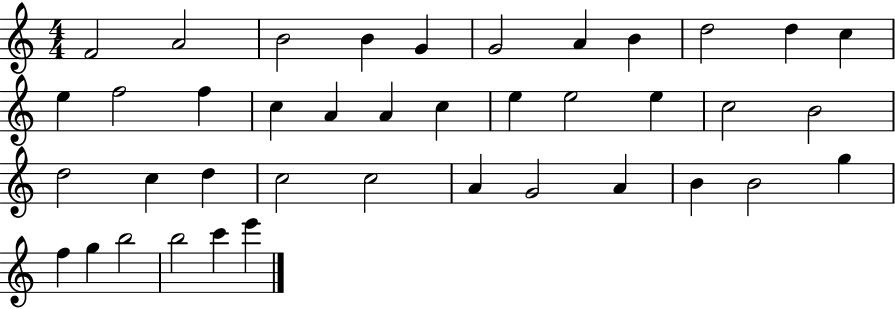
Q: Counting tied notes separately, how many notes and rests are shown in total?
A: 40